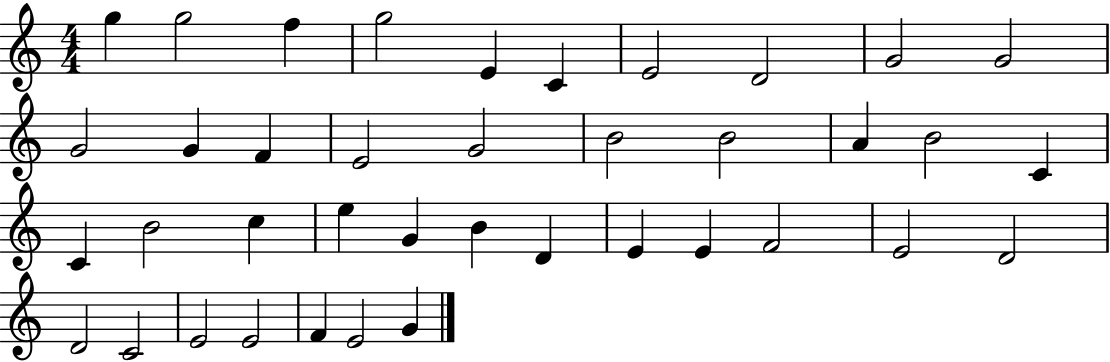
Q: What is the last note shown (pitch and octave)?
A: G4